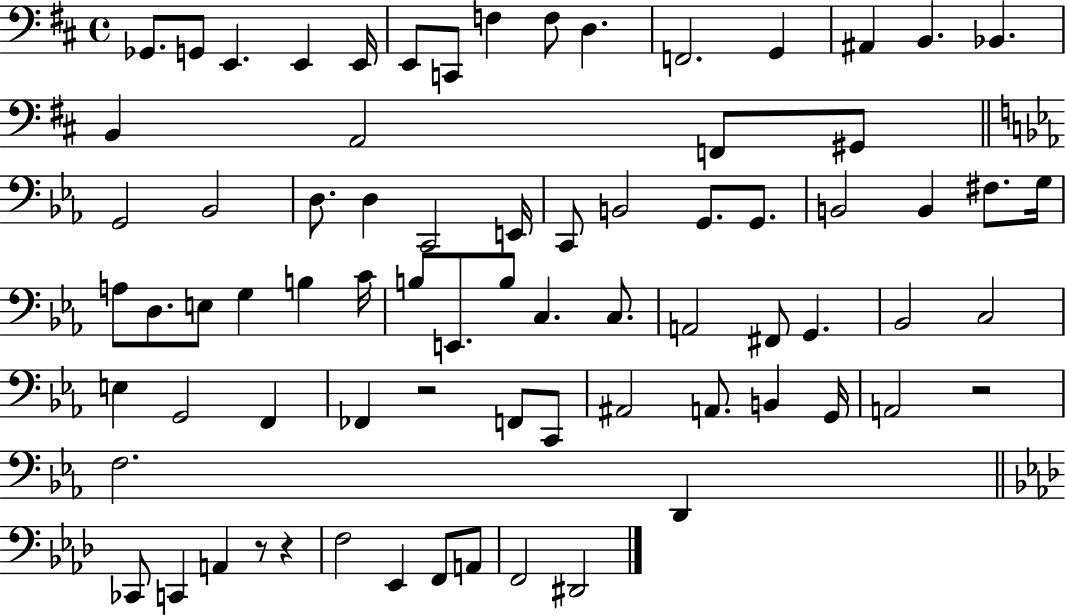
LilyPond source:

{
  \clef bass
  \time 4/4
  \defaultTimeSignature
  \key d \major
  ges,8. g,8 e,4. e,4 e,16 | e,8 c,8 f4 f8 d4. | f,2. g,4 | ais,4 b,4. bes,4. | \break b,4 a,2 f,8 gis,8 | \bar "||" \break \key ees \major g,2 bes,2 | d8. d4 c,2 e,16 | c,8 b,2 g,8. g,8. | b,2 b,4 fis8. g16 | \break a8 d8. e8 g4 b4 c'16 | b8 e,8. b8 c4. c8. | a,2 fis,8 g,4. | bes,2 c2 | \break e4 g,2 f,4 | fes,4 r2 f,8 c,8 | ais,2 a,8. b,4 g,16 | a,2 r2 | \break f2. d,4 | \bar "||" \break \key aes \major ces,8 c,4 a,4 r8 r4 | f2 ees,4 f,8 a,8 | f,2 dis,2 | \bar "|."
}